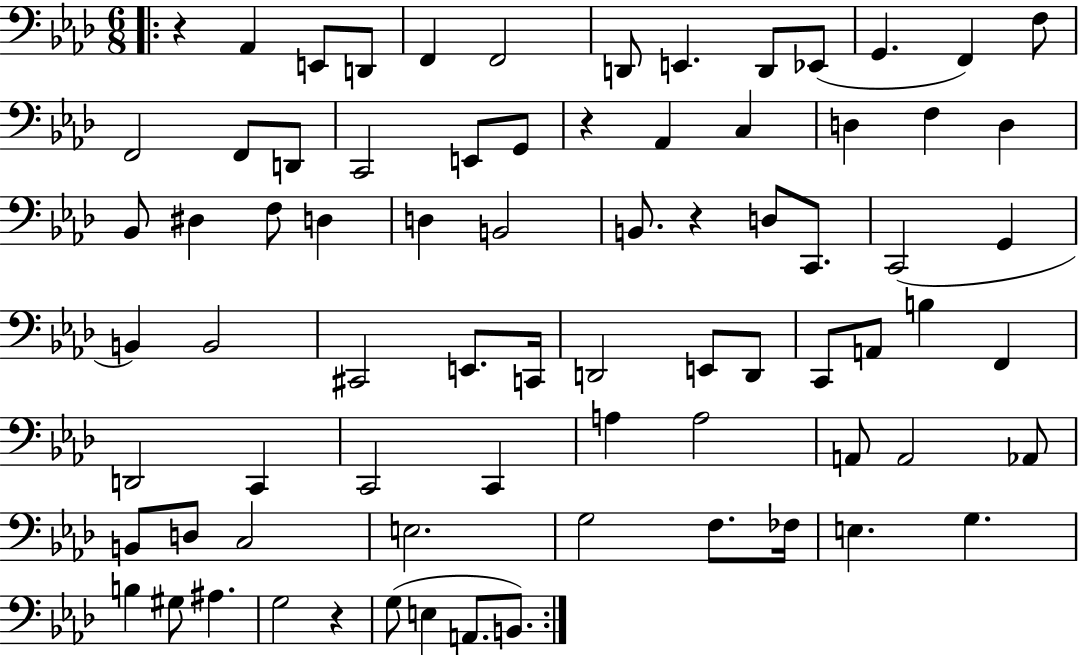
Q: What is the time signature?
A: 6/8